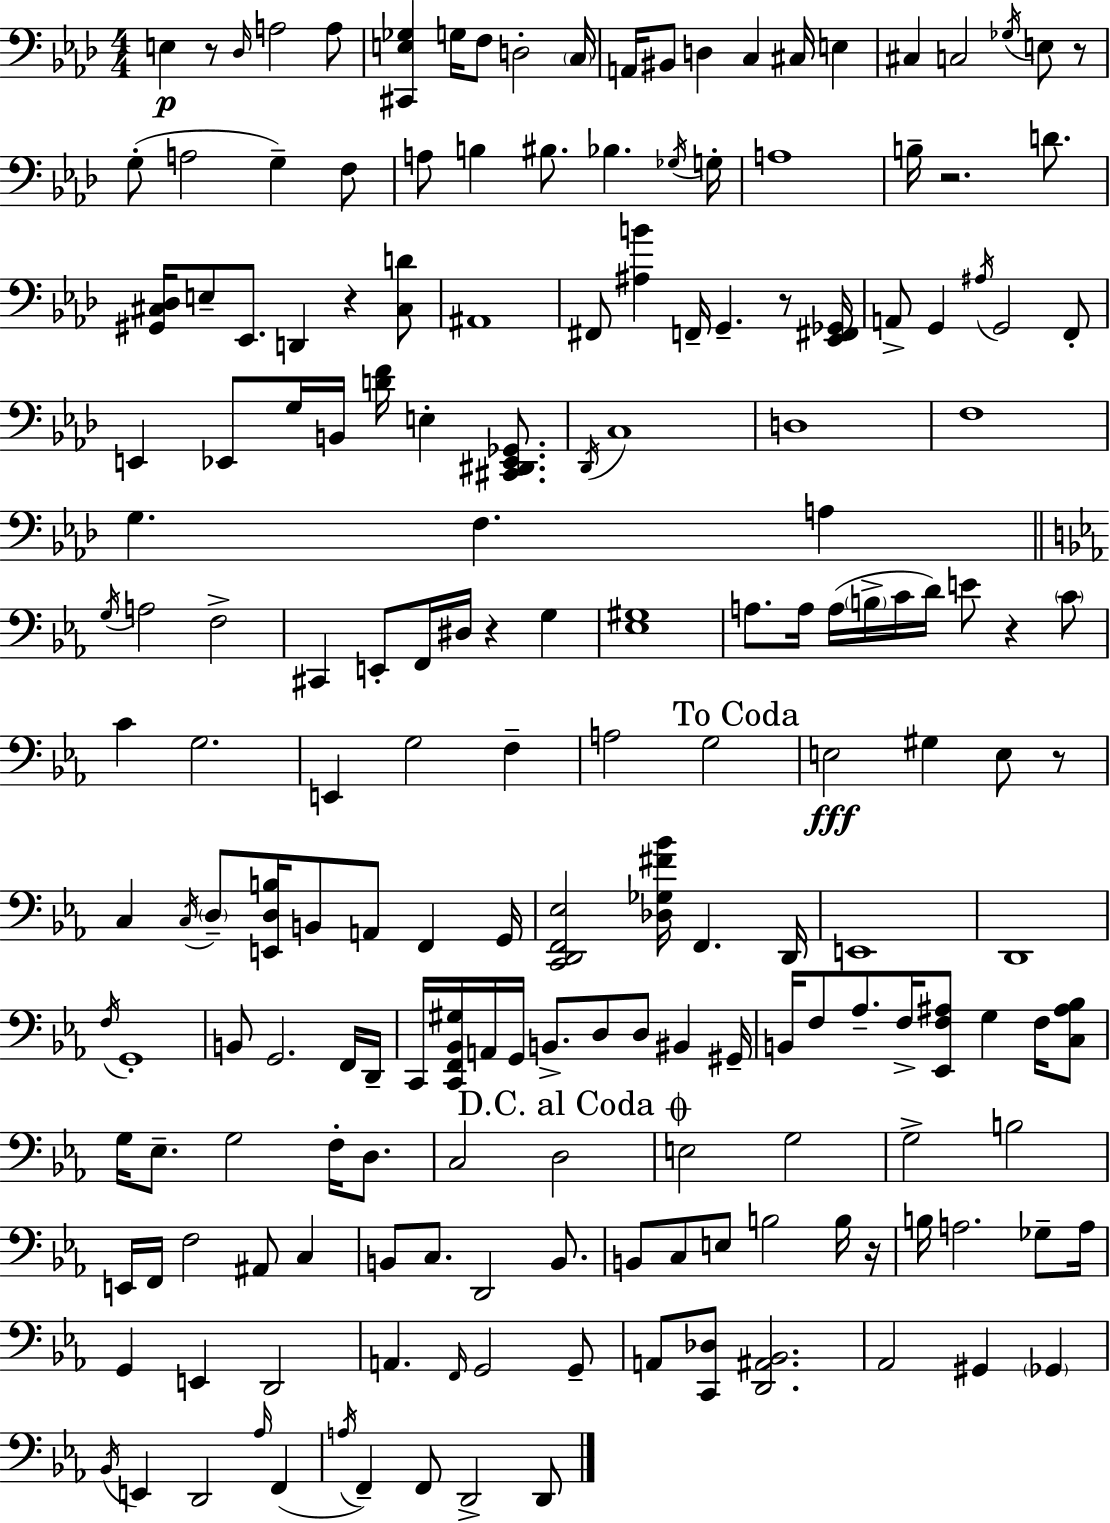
E3/q R/e {Db3/s} A3/h A3/e [C#2,E3,Gb3]/q G3/s F3/e D3/h C3/s A2/s B#2/e D3/q C3/q C#3/s E3/q C#3/q C3/h {Gb3/s} E3/e R/e G3/e A3/h G3/q F3/e A3/e B3/q B#3/e. Bb3/q. {Gb3/s} G3/s A3/w B3/s R/h. D4/e. [G#2,C#3,Db3]/s E3/e Eb2/e. D2/q R/q [C#3,D4]/e A#2/w F#2/e [A#3,B4]/q F2/s G2/q. R/e [Eb2,F#2,Gb2]/s A2/e G2/q {A#3/s} G2/h F2/e E2/q Eb2/e G3/s B2/s [D4,F4]/s E3/q [C#2,D#2,Eb2,Gb2]/e. {Db2/s} C3/w D3/w F3/w G3/q. F3/q. A3/q {G3/s} A3/h F3/h C#2/q E2/e F2/s D#3/s R/q G3/q [Eb3,G#3]/w A3/e. A3/s A3/s B3/s C4/s D4/s E4/e R/q C4/e C4/q G3/h. E2/q G3/h F3/q A3/h G3/h E3/h G#3/q E3/e R/e C3/q {C3/s} D3/e [E2,D3,B3]/s B2/e A2/e F2/q G2/s [C2,D2,F2,Eb3]/h [Db3,Gb3,F#4,Bb4]/s F2/q. D2/s E2/w D2/w {F3/s} G2/w B2/e G2/h. F2/s D2/s C2/s [C2,F2,Bb2,G#3]/s A2/s G2/s B2/e. D3/e D3/e B#2/q G#2/s B2/s F3/e Ab3/e. F3/s [Eb2,F3,A#3]/e G3/q F3/s [C3,A#3,Bb3]/e G3/s Eb3/e. G3/h F3/s D3/e. C3/h D3/h E3/h G3/h G3/h B3/h E2/s F2/s F3/h A#2/e C3/q B2/e C3/e. D2/h B2/e. B2/e C3/e E3/e B3/h B3/s R/s B3/s A3/h. Gb3/e A3/s G2/q E2/q D2/h A2/q. {F2/s} G2/h G2/e A2/e [C2,Db3]/e [D2,A#2,Bb2]/h. Ab2/h G#2/q Gb2/q {Bb2/s} E2/q D2/h {Ab3/s} F2/q {A3/s} F2/q F2/e D2/h D2/e